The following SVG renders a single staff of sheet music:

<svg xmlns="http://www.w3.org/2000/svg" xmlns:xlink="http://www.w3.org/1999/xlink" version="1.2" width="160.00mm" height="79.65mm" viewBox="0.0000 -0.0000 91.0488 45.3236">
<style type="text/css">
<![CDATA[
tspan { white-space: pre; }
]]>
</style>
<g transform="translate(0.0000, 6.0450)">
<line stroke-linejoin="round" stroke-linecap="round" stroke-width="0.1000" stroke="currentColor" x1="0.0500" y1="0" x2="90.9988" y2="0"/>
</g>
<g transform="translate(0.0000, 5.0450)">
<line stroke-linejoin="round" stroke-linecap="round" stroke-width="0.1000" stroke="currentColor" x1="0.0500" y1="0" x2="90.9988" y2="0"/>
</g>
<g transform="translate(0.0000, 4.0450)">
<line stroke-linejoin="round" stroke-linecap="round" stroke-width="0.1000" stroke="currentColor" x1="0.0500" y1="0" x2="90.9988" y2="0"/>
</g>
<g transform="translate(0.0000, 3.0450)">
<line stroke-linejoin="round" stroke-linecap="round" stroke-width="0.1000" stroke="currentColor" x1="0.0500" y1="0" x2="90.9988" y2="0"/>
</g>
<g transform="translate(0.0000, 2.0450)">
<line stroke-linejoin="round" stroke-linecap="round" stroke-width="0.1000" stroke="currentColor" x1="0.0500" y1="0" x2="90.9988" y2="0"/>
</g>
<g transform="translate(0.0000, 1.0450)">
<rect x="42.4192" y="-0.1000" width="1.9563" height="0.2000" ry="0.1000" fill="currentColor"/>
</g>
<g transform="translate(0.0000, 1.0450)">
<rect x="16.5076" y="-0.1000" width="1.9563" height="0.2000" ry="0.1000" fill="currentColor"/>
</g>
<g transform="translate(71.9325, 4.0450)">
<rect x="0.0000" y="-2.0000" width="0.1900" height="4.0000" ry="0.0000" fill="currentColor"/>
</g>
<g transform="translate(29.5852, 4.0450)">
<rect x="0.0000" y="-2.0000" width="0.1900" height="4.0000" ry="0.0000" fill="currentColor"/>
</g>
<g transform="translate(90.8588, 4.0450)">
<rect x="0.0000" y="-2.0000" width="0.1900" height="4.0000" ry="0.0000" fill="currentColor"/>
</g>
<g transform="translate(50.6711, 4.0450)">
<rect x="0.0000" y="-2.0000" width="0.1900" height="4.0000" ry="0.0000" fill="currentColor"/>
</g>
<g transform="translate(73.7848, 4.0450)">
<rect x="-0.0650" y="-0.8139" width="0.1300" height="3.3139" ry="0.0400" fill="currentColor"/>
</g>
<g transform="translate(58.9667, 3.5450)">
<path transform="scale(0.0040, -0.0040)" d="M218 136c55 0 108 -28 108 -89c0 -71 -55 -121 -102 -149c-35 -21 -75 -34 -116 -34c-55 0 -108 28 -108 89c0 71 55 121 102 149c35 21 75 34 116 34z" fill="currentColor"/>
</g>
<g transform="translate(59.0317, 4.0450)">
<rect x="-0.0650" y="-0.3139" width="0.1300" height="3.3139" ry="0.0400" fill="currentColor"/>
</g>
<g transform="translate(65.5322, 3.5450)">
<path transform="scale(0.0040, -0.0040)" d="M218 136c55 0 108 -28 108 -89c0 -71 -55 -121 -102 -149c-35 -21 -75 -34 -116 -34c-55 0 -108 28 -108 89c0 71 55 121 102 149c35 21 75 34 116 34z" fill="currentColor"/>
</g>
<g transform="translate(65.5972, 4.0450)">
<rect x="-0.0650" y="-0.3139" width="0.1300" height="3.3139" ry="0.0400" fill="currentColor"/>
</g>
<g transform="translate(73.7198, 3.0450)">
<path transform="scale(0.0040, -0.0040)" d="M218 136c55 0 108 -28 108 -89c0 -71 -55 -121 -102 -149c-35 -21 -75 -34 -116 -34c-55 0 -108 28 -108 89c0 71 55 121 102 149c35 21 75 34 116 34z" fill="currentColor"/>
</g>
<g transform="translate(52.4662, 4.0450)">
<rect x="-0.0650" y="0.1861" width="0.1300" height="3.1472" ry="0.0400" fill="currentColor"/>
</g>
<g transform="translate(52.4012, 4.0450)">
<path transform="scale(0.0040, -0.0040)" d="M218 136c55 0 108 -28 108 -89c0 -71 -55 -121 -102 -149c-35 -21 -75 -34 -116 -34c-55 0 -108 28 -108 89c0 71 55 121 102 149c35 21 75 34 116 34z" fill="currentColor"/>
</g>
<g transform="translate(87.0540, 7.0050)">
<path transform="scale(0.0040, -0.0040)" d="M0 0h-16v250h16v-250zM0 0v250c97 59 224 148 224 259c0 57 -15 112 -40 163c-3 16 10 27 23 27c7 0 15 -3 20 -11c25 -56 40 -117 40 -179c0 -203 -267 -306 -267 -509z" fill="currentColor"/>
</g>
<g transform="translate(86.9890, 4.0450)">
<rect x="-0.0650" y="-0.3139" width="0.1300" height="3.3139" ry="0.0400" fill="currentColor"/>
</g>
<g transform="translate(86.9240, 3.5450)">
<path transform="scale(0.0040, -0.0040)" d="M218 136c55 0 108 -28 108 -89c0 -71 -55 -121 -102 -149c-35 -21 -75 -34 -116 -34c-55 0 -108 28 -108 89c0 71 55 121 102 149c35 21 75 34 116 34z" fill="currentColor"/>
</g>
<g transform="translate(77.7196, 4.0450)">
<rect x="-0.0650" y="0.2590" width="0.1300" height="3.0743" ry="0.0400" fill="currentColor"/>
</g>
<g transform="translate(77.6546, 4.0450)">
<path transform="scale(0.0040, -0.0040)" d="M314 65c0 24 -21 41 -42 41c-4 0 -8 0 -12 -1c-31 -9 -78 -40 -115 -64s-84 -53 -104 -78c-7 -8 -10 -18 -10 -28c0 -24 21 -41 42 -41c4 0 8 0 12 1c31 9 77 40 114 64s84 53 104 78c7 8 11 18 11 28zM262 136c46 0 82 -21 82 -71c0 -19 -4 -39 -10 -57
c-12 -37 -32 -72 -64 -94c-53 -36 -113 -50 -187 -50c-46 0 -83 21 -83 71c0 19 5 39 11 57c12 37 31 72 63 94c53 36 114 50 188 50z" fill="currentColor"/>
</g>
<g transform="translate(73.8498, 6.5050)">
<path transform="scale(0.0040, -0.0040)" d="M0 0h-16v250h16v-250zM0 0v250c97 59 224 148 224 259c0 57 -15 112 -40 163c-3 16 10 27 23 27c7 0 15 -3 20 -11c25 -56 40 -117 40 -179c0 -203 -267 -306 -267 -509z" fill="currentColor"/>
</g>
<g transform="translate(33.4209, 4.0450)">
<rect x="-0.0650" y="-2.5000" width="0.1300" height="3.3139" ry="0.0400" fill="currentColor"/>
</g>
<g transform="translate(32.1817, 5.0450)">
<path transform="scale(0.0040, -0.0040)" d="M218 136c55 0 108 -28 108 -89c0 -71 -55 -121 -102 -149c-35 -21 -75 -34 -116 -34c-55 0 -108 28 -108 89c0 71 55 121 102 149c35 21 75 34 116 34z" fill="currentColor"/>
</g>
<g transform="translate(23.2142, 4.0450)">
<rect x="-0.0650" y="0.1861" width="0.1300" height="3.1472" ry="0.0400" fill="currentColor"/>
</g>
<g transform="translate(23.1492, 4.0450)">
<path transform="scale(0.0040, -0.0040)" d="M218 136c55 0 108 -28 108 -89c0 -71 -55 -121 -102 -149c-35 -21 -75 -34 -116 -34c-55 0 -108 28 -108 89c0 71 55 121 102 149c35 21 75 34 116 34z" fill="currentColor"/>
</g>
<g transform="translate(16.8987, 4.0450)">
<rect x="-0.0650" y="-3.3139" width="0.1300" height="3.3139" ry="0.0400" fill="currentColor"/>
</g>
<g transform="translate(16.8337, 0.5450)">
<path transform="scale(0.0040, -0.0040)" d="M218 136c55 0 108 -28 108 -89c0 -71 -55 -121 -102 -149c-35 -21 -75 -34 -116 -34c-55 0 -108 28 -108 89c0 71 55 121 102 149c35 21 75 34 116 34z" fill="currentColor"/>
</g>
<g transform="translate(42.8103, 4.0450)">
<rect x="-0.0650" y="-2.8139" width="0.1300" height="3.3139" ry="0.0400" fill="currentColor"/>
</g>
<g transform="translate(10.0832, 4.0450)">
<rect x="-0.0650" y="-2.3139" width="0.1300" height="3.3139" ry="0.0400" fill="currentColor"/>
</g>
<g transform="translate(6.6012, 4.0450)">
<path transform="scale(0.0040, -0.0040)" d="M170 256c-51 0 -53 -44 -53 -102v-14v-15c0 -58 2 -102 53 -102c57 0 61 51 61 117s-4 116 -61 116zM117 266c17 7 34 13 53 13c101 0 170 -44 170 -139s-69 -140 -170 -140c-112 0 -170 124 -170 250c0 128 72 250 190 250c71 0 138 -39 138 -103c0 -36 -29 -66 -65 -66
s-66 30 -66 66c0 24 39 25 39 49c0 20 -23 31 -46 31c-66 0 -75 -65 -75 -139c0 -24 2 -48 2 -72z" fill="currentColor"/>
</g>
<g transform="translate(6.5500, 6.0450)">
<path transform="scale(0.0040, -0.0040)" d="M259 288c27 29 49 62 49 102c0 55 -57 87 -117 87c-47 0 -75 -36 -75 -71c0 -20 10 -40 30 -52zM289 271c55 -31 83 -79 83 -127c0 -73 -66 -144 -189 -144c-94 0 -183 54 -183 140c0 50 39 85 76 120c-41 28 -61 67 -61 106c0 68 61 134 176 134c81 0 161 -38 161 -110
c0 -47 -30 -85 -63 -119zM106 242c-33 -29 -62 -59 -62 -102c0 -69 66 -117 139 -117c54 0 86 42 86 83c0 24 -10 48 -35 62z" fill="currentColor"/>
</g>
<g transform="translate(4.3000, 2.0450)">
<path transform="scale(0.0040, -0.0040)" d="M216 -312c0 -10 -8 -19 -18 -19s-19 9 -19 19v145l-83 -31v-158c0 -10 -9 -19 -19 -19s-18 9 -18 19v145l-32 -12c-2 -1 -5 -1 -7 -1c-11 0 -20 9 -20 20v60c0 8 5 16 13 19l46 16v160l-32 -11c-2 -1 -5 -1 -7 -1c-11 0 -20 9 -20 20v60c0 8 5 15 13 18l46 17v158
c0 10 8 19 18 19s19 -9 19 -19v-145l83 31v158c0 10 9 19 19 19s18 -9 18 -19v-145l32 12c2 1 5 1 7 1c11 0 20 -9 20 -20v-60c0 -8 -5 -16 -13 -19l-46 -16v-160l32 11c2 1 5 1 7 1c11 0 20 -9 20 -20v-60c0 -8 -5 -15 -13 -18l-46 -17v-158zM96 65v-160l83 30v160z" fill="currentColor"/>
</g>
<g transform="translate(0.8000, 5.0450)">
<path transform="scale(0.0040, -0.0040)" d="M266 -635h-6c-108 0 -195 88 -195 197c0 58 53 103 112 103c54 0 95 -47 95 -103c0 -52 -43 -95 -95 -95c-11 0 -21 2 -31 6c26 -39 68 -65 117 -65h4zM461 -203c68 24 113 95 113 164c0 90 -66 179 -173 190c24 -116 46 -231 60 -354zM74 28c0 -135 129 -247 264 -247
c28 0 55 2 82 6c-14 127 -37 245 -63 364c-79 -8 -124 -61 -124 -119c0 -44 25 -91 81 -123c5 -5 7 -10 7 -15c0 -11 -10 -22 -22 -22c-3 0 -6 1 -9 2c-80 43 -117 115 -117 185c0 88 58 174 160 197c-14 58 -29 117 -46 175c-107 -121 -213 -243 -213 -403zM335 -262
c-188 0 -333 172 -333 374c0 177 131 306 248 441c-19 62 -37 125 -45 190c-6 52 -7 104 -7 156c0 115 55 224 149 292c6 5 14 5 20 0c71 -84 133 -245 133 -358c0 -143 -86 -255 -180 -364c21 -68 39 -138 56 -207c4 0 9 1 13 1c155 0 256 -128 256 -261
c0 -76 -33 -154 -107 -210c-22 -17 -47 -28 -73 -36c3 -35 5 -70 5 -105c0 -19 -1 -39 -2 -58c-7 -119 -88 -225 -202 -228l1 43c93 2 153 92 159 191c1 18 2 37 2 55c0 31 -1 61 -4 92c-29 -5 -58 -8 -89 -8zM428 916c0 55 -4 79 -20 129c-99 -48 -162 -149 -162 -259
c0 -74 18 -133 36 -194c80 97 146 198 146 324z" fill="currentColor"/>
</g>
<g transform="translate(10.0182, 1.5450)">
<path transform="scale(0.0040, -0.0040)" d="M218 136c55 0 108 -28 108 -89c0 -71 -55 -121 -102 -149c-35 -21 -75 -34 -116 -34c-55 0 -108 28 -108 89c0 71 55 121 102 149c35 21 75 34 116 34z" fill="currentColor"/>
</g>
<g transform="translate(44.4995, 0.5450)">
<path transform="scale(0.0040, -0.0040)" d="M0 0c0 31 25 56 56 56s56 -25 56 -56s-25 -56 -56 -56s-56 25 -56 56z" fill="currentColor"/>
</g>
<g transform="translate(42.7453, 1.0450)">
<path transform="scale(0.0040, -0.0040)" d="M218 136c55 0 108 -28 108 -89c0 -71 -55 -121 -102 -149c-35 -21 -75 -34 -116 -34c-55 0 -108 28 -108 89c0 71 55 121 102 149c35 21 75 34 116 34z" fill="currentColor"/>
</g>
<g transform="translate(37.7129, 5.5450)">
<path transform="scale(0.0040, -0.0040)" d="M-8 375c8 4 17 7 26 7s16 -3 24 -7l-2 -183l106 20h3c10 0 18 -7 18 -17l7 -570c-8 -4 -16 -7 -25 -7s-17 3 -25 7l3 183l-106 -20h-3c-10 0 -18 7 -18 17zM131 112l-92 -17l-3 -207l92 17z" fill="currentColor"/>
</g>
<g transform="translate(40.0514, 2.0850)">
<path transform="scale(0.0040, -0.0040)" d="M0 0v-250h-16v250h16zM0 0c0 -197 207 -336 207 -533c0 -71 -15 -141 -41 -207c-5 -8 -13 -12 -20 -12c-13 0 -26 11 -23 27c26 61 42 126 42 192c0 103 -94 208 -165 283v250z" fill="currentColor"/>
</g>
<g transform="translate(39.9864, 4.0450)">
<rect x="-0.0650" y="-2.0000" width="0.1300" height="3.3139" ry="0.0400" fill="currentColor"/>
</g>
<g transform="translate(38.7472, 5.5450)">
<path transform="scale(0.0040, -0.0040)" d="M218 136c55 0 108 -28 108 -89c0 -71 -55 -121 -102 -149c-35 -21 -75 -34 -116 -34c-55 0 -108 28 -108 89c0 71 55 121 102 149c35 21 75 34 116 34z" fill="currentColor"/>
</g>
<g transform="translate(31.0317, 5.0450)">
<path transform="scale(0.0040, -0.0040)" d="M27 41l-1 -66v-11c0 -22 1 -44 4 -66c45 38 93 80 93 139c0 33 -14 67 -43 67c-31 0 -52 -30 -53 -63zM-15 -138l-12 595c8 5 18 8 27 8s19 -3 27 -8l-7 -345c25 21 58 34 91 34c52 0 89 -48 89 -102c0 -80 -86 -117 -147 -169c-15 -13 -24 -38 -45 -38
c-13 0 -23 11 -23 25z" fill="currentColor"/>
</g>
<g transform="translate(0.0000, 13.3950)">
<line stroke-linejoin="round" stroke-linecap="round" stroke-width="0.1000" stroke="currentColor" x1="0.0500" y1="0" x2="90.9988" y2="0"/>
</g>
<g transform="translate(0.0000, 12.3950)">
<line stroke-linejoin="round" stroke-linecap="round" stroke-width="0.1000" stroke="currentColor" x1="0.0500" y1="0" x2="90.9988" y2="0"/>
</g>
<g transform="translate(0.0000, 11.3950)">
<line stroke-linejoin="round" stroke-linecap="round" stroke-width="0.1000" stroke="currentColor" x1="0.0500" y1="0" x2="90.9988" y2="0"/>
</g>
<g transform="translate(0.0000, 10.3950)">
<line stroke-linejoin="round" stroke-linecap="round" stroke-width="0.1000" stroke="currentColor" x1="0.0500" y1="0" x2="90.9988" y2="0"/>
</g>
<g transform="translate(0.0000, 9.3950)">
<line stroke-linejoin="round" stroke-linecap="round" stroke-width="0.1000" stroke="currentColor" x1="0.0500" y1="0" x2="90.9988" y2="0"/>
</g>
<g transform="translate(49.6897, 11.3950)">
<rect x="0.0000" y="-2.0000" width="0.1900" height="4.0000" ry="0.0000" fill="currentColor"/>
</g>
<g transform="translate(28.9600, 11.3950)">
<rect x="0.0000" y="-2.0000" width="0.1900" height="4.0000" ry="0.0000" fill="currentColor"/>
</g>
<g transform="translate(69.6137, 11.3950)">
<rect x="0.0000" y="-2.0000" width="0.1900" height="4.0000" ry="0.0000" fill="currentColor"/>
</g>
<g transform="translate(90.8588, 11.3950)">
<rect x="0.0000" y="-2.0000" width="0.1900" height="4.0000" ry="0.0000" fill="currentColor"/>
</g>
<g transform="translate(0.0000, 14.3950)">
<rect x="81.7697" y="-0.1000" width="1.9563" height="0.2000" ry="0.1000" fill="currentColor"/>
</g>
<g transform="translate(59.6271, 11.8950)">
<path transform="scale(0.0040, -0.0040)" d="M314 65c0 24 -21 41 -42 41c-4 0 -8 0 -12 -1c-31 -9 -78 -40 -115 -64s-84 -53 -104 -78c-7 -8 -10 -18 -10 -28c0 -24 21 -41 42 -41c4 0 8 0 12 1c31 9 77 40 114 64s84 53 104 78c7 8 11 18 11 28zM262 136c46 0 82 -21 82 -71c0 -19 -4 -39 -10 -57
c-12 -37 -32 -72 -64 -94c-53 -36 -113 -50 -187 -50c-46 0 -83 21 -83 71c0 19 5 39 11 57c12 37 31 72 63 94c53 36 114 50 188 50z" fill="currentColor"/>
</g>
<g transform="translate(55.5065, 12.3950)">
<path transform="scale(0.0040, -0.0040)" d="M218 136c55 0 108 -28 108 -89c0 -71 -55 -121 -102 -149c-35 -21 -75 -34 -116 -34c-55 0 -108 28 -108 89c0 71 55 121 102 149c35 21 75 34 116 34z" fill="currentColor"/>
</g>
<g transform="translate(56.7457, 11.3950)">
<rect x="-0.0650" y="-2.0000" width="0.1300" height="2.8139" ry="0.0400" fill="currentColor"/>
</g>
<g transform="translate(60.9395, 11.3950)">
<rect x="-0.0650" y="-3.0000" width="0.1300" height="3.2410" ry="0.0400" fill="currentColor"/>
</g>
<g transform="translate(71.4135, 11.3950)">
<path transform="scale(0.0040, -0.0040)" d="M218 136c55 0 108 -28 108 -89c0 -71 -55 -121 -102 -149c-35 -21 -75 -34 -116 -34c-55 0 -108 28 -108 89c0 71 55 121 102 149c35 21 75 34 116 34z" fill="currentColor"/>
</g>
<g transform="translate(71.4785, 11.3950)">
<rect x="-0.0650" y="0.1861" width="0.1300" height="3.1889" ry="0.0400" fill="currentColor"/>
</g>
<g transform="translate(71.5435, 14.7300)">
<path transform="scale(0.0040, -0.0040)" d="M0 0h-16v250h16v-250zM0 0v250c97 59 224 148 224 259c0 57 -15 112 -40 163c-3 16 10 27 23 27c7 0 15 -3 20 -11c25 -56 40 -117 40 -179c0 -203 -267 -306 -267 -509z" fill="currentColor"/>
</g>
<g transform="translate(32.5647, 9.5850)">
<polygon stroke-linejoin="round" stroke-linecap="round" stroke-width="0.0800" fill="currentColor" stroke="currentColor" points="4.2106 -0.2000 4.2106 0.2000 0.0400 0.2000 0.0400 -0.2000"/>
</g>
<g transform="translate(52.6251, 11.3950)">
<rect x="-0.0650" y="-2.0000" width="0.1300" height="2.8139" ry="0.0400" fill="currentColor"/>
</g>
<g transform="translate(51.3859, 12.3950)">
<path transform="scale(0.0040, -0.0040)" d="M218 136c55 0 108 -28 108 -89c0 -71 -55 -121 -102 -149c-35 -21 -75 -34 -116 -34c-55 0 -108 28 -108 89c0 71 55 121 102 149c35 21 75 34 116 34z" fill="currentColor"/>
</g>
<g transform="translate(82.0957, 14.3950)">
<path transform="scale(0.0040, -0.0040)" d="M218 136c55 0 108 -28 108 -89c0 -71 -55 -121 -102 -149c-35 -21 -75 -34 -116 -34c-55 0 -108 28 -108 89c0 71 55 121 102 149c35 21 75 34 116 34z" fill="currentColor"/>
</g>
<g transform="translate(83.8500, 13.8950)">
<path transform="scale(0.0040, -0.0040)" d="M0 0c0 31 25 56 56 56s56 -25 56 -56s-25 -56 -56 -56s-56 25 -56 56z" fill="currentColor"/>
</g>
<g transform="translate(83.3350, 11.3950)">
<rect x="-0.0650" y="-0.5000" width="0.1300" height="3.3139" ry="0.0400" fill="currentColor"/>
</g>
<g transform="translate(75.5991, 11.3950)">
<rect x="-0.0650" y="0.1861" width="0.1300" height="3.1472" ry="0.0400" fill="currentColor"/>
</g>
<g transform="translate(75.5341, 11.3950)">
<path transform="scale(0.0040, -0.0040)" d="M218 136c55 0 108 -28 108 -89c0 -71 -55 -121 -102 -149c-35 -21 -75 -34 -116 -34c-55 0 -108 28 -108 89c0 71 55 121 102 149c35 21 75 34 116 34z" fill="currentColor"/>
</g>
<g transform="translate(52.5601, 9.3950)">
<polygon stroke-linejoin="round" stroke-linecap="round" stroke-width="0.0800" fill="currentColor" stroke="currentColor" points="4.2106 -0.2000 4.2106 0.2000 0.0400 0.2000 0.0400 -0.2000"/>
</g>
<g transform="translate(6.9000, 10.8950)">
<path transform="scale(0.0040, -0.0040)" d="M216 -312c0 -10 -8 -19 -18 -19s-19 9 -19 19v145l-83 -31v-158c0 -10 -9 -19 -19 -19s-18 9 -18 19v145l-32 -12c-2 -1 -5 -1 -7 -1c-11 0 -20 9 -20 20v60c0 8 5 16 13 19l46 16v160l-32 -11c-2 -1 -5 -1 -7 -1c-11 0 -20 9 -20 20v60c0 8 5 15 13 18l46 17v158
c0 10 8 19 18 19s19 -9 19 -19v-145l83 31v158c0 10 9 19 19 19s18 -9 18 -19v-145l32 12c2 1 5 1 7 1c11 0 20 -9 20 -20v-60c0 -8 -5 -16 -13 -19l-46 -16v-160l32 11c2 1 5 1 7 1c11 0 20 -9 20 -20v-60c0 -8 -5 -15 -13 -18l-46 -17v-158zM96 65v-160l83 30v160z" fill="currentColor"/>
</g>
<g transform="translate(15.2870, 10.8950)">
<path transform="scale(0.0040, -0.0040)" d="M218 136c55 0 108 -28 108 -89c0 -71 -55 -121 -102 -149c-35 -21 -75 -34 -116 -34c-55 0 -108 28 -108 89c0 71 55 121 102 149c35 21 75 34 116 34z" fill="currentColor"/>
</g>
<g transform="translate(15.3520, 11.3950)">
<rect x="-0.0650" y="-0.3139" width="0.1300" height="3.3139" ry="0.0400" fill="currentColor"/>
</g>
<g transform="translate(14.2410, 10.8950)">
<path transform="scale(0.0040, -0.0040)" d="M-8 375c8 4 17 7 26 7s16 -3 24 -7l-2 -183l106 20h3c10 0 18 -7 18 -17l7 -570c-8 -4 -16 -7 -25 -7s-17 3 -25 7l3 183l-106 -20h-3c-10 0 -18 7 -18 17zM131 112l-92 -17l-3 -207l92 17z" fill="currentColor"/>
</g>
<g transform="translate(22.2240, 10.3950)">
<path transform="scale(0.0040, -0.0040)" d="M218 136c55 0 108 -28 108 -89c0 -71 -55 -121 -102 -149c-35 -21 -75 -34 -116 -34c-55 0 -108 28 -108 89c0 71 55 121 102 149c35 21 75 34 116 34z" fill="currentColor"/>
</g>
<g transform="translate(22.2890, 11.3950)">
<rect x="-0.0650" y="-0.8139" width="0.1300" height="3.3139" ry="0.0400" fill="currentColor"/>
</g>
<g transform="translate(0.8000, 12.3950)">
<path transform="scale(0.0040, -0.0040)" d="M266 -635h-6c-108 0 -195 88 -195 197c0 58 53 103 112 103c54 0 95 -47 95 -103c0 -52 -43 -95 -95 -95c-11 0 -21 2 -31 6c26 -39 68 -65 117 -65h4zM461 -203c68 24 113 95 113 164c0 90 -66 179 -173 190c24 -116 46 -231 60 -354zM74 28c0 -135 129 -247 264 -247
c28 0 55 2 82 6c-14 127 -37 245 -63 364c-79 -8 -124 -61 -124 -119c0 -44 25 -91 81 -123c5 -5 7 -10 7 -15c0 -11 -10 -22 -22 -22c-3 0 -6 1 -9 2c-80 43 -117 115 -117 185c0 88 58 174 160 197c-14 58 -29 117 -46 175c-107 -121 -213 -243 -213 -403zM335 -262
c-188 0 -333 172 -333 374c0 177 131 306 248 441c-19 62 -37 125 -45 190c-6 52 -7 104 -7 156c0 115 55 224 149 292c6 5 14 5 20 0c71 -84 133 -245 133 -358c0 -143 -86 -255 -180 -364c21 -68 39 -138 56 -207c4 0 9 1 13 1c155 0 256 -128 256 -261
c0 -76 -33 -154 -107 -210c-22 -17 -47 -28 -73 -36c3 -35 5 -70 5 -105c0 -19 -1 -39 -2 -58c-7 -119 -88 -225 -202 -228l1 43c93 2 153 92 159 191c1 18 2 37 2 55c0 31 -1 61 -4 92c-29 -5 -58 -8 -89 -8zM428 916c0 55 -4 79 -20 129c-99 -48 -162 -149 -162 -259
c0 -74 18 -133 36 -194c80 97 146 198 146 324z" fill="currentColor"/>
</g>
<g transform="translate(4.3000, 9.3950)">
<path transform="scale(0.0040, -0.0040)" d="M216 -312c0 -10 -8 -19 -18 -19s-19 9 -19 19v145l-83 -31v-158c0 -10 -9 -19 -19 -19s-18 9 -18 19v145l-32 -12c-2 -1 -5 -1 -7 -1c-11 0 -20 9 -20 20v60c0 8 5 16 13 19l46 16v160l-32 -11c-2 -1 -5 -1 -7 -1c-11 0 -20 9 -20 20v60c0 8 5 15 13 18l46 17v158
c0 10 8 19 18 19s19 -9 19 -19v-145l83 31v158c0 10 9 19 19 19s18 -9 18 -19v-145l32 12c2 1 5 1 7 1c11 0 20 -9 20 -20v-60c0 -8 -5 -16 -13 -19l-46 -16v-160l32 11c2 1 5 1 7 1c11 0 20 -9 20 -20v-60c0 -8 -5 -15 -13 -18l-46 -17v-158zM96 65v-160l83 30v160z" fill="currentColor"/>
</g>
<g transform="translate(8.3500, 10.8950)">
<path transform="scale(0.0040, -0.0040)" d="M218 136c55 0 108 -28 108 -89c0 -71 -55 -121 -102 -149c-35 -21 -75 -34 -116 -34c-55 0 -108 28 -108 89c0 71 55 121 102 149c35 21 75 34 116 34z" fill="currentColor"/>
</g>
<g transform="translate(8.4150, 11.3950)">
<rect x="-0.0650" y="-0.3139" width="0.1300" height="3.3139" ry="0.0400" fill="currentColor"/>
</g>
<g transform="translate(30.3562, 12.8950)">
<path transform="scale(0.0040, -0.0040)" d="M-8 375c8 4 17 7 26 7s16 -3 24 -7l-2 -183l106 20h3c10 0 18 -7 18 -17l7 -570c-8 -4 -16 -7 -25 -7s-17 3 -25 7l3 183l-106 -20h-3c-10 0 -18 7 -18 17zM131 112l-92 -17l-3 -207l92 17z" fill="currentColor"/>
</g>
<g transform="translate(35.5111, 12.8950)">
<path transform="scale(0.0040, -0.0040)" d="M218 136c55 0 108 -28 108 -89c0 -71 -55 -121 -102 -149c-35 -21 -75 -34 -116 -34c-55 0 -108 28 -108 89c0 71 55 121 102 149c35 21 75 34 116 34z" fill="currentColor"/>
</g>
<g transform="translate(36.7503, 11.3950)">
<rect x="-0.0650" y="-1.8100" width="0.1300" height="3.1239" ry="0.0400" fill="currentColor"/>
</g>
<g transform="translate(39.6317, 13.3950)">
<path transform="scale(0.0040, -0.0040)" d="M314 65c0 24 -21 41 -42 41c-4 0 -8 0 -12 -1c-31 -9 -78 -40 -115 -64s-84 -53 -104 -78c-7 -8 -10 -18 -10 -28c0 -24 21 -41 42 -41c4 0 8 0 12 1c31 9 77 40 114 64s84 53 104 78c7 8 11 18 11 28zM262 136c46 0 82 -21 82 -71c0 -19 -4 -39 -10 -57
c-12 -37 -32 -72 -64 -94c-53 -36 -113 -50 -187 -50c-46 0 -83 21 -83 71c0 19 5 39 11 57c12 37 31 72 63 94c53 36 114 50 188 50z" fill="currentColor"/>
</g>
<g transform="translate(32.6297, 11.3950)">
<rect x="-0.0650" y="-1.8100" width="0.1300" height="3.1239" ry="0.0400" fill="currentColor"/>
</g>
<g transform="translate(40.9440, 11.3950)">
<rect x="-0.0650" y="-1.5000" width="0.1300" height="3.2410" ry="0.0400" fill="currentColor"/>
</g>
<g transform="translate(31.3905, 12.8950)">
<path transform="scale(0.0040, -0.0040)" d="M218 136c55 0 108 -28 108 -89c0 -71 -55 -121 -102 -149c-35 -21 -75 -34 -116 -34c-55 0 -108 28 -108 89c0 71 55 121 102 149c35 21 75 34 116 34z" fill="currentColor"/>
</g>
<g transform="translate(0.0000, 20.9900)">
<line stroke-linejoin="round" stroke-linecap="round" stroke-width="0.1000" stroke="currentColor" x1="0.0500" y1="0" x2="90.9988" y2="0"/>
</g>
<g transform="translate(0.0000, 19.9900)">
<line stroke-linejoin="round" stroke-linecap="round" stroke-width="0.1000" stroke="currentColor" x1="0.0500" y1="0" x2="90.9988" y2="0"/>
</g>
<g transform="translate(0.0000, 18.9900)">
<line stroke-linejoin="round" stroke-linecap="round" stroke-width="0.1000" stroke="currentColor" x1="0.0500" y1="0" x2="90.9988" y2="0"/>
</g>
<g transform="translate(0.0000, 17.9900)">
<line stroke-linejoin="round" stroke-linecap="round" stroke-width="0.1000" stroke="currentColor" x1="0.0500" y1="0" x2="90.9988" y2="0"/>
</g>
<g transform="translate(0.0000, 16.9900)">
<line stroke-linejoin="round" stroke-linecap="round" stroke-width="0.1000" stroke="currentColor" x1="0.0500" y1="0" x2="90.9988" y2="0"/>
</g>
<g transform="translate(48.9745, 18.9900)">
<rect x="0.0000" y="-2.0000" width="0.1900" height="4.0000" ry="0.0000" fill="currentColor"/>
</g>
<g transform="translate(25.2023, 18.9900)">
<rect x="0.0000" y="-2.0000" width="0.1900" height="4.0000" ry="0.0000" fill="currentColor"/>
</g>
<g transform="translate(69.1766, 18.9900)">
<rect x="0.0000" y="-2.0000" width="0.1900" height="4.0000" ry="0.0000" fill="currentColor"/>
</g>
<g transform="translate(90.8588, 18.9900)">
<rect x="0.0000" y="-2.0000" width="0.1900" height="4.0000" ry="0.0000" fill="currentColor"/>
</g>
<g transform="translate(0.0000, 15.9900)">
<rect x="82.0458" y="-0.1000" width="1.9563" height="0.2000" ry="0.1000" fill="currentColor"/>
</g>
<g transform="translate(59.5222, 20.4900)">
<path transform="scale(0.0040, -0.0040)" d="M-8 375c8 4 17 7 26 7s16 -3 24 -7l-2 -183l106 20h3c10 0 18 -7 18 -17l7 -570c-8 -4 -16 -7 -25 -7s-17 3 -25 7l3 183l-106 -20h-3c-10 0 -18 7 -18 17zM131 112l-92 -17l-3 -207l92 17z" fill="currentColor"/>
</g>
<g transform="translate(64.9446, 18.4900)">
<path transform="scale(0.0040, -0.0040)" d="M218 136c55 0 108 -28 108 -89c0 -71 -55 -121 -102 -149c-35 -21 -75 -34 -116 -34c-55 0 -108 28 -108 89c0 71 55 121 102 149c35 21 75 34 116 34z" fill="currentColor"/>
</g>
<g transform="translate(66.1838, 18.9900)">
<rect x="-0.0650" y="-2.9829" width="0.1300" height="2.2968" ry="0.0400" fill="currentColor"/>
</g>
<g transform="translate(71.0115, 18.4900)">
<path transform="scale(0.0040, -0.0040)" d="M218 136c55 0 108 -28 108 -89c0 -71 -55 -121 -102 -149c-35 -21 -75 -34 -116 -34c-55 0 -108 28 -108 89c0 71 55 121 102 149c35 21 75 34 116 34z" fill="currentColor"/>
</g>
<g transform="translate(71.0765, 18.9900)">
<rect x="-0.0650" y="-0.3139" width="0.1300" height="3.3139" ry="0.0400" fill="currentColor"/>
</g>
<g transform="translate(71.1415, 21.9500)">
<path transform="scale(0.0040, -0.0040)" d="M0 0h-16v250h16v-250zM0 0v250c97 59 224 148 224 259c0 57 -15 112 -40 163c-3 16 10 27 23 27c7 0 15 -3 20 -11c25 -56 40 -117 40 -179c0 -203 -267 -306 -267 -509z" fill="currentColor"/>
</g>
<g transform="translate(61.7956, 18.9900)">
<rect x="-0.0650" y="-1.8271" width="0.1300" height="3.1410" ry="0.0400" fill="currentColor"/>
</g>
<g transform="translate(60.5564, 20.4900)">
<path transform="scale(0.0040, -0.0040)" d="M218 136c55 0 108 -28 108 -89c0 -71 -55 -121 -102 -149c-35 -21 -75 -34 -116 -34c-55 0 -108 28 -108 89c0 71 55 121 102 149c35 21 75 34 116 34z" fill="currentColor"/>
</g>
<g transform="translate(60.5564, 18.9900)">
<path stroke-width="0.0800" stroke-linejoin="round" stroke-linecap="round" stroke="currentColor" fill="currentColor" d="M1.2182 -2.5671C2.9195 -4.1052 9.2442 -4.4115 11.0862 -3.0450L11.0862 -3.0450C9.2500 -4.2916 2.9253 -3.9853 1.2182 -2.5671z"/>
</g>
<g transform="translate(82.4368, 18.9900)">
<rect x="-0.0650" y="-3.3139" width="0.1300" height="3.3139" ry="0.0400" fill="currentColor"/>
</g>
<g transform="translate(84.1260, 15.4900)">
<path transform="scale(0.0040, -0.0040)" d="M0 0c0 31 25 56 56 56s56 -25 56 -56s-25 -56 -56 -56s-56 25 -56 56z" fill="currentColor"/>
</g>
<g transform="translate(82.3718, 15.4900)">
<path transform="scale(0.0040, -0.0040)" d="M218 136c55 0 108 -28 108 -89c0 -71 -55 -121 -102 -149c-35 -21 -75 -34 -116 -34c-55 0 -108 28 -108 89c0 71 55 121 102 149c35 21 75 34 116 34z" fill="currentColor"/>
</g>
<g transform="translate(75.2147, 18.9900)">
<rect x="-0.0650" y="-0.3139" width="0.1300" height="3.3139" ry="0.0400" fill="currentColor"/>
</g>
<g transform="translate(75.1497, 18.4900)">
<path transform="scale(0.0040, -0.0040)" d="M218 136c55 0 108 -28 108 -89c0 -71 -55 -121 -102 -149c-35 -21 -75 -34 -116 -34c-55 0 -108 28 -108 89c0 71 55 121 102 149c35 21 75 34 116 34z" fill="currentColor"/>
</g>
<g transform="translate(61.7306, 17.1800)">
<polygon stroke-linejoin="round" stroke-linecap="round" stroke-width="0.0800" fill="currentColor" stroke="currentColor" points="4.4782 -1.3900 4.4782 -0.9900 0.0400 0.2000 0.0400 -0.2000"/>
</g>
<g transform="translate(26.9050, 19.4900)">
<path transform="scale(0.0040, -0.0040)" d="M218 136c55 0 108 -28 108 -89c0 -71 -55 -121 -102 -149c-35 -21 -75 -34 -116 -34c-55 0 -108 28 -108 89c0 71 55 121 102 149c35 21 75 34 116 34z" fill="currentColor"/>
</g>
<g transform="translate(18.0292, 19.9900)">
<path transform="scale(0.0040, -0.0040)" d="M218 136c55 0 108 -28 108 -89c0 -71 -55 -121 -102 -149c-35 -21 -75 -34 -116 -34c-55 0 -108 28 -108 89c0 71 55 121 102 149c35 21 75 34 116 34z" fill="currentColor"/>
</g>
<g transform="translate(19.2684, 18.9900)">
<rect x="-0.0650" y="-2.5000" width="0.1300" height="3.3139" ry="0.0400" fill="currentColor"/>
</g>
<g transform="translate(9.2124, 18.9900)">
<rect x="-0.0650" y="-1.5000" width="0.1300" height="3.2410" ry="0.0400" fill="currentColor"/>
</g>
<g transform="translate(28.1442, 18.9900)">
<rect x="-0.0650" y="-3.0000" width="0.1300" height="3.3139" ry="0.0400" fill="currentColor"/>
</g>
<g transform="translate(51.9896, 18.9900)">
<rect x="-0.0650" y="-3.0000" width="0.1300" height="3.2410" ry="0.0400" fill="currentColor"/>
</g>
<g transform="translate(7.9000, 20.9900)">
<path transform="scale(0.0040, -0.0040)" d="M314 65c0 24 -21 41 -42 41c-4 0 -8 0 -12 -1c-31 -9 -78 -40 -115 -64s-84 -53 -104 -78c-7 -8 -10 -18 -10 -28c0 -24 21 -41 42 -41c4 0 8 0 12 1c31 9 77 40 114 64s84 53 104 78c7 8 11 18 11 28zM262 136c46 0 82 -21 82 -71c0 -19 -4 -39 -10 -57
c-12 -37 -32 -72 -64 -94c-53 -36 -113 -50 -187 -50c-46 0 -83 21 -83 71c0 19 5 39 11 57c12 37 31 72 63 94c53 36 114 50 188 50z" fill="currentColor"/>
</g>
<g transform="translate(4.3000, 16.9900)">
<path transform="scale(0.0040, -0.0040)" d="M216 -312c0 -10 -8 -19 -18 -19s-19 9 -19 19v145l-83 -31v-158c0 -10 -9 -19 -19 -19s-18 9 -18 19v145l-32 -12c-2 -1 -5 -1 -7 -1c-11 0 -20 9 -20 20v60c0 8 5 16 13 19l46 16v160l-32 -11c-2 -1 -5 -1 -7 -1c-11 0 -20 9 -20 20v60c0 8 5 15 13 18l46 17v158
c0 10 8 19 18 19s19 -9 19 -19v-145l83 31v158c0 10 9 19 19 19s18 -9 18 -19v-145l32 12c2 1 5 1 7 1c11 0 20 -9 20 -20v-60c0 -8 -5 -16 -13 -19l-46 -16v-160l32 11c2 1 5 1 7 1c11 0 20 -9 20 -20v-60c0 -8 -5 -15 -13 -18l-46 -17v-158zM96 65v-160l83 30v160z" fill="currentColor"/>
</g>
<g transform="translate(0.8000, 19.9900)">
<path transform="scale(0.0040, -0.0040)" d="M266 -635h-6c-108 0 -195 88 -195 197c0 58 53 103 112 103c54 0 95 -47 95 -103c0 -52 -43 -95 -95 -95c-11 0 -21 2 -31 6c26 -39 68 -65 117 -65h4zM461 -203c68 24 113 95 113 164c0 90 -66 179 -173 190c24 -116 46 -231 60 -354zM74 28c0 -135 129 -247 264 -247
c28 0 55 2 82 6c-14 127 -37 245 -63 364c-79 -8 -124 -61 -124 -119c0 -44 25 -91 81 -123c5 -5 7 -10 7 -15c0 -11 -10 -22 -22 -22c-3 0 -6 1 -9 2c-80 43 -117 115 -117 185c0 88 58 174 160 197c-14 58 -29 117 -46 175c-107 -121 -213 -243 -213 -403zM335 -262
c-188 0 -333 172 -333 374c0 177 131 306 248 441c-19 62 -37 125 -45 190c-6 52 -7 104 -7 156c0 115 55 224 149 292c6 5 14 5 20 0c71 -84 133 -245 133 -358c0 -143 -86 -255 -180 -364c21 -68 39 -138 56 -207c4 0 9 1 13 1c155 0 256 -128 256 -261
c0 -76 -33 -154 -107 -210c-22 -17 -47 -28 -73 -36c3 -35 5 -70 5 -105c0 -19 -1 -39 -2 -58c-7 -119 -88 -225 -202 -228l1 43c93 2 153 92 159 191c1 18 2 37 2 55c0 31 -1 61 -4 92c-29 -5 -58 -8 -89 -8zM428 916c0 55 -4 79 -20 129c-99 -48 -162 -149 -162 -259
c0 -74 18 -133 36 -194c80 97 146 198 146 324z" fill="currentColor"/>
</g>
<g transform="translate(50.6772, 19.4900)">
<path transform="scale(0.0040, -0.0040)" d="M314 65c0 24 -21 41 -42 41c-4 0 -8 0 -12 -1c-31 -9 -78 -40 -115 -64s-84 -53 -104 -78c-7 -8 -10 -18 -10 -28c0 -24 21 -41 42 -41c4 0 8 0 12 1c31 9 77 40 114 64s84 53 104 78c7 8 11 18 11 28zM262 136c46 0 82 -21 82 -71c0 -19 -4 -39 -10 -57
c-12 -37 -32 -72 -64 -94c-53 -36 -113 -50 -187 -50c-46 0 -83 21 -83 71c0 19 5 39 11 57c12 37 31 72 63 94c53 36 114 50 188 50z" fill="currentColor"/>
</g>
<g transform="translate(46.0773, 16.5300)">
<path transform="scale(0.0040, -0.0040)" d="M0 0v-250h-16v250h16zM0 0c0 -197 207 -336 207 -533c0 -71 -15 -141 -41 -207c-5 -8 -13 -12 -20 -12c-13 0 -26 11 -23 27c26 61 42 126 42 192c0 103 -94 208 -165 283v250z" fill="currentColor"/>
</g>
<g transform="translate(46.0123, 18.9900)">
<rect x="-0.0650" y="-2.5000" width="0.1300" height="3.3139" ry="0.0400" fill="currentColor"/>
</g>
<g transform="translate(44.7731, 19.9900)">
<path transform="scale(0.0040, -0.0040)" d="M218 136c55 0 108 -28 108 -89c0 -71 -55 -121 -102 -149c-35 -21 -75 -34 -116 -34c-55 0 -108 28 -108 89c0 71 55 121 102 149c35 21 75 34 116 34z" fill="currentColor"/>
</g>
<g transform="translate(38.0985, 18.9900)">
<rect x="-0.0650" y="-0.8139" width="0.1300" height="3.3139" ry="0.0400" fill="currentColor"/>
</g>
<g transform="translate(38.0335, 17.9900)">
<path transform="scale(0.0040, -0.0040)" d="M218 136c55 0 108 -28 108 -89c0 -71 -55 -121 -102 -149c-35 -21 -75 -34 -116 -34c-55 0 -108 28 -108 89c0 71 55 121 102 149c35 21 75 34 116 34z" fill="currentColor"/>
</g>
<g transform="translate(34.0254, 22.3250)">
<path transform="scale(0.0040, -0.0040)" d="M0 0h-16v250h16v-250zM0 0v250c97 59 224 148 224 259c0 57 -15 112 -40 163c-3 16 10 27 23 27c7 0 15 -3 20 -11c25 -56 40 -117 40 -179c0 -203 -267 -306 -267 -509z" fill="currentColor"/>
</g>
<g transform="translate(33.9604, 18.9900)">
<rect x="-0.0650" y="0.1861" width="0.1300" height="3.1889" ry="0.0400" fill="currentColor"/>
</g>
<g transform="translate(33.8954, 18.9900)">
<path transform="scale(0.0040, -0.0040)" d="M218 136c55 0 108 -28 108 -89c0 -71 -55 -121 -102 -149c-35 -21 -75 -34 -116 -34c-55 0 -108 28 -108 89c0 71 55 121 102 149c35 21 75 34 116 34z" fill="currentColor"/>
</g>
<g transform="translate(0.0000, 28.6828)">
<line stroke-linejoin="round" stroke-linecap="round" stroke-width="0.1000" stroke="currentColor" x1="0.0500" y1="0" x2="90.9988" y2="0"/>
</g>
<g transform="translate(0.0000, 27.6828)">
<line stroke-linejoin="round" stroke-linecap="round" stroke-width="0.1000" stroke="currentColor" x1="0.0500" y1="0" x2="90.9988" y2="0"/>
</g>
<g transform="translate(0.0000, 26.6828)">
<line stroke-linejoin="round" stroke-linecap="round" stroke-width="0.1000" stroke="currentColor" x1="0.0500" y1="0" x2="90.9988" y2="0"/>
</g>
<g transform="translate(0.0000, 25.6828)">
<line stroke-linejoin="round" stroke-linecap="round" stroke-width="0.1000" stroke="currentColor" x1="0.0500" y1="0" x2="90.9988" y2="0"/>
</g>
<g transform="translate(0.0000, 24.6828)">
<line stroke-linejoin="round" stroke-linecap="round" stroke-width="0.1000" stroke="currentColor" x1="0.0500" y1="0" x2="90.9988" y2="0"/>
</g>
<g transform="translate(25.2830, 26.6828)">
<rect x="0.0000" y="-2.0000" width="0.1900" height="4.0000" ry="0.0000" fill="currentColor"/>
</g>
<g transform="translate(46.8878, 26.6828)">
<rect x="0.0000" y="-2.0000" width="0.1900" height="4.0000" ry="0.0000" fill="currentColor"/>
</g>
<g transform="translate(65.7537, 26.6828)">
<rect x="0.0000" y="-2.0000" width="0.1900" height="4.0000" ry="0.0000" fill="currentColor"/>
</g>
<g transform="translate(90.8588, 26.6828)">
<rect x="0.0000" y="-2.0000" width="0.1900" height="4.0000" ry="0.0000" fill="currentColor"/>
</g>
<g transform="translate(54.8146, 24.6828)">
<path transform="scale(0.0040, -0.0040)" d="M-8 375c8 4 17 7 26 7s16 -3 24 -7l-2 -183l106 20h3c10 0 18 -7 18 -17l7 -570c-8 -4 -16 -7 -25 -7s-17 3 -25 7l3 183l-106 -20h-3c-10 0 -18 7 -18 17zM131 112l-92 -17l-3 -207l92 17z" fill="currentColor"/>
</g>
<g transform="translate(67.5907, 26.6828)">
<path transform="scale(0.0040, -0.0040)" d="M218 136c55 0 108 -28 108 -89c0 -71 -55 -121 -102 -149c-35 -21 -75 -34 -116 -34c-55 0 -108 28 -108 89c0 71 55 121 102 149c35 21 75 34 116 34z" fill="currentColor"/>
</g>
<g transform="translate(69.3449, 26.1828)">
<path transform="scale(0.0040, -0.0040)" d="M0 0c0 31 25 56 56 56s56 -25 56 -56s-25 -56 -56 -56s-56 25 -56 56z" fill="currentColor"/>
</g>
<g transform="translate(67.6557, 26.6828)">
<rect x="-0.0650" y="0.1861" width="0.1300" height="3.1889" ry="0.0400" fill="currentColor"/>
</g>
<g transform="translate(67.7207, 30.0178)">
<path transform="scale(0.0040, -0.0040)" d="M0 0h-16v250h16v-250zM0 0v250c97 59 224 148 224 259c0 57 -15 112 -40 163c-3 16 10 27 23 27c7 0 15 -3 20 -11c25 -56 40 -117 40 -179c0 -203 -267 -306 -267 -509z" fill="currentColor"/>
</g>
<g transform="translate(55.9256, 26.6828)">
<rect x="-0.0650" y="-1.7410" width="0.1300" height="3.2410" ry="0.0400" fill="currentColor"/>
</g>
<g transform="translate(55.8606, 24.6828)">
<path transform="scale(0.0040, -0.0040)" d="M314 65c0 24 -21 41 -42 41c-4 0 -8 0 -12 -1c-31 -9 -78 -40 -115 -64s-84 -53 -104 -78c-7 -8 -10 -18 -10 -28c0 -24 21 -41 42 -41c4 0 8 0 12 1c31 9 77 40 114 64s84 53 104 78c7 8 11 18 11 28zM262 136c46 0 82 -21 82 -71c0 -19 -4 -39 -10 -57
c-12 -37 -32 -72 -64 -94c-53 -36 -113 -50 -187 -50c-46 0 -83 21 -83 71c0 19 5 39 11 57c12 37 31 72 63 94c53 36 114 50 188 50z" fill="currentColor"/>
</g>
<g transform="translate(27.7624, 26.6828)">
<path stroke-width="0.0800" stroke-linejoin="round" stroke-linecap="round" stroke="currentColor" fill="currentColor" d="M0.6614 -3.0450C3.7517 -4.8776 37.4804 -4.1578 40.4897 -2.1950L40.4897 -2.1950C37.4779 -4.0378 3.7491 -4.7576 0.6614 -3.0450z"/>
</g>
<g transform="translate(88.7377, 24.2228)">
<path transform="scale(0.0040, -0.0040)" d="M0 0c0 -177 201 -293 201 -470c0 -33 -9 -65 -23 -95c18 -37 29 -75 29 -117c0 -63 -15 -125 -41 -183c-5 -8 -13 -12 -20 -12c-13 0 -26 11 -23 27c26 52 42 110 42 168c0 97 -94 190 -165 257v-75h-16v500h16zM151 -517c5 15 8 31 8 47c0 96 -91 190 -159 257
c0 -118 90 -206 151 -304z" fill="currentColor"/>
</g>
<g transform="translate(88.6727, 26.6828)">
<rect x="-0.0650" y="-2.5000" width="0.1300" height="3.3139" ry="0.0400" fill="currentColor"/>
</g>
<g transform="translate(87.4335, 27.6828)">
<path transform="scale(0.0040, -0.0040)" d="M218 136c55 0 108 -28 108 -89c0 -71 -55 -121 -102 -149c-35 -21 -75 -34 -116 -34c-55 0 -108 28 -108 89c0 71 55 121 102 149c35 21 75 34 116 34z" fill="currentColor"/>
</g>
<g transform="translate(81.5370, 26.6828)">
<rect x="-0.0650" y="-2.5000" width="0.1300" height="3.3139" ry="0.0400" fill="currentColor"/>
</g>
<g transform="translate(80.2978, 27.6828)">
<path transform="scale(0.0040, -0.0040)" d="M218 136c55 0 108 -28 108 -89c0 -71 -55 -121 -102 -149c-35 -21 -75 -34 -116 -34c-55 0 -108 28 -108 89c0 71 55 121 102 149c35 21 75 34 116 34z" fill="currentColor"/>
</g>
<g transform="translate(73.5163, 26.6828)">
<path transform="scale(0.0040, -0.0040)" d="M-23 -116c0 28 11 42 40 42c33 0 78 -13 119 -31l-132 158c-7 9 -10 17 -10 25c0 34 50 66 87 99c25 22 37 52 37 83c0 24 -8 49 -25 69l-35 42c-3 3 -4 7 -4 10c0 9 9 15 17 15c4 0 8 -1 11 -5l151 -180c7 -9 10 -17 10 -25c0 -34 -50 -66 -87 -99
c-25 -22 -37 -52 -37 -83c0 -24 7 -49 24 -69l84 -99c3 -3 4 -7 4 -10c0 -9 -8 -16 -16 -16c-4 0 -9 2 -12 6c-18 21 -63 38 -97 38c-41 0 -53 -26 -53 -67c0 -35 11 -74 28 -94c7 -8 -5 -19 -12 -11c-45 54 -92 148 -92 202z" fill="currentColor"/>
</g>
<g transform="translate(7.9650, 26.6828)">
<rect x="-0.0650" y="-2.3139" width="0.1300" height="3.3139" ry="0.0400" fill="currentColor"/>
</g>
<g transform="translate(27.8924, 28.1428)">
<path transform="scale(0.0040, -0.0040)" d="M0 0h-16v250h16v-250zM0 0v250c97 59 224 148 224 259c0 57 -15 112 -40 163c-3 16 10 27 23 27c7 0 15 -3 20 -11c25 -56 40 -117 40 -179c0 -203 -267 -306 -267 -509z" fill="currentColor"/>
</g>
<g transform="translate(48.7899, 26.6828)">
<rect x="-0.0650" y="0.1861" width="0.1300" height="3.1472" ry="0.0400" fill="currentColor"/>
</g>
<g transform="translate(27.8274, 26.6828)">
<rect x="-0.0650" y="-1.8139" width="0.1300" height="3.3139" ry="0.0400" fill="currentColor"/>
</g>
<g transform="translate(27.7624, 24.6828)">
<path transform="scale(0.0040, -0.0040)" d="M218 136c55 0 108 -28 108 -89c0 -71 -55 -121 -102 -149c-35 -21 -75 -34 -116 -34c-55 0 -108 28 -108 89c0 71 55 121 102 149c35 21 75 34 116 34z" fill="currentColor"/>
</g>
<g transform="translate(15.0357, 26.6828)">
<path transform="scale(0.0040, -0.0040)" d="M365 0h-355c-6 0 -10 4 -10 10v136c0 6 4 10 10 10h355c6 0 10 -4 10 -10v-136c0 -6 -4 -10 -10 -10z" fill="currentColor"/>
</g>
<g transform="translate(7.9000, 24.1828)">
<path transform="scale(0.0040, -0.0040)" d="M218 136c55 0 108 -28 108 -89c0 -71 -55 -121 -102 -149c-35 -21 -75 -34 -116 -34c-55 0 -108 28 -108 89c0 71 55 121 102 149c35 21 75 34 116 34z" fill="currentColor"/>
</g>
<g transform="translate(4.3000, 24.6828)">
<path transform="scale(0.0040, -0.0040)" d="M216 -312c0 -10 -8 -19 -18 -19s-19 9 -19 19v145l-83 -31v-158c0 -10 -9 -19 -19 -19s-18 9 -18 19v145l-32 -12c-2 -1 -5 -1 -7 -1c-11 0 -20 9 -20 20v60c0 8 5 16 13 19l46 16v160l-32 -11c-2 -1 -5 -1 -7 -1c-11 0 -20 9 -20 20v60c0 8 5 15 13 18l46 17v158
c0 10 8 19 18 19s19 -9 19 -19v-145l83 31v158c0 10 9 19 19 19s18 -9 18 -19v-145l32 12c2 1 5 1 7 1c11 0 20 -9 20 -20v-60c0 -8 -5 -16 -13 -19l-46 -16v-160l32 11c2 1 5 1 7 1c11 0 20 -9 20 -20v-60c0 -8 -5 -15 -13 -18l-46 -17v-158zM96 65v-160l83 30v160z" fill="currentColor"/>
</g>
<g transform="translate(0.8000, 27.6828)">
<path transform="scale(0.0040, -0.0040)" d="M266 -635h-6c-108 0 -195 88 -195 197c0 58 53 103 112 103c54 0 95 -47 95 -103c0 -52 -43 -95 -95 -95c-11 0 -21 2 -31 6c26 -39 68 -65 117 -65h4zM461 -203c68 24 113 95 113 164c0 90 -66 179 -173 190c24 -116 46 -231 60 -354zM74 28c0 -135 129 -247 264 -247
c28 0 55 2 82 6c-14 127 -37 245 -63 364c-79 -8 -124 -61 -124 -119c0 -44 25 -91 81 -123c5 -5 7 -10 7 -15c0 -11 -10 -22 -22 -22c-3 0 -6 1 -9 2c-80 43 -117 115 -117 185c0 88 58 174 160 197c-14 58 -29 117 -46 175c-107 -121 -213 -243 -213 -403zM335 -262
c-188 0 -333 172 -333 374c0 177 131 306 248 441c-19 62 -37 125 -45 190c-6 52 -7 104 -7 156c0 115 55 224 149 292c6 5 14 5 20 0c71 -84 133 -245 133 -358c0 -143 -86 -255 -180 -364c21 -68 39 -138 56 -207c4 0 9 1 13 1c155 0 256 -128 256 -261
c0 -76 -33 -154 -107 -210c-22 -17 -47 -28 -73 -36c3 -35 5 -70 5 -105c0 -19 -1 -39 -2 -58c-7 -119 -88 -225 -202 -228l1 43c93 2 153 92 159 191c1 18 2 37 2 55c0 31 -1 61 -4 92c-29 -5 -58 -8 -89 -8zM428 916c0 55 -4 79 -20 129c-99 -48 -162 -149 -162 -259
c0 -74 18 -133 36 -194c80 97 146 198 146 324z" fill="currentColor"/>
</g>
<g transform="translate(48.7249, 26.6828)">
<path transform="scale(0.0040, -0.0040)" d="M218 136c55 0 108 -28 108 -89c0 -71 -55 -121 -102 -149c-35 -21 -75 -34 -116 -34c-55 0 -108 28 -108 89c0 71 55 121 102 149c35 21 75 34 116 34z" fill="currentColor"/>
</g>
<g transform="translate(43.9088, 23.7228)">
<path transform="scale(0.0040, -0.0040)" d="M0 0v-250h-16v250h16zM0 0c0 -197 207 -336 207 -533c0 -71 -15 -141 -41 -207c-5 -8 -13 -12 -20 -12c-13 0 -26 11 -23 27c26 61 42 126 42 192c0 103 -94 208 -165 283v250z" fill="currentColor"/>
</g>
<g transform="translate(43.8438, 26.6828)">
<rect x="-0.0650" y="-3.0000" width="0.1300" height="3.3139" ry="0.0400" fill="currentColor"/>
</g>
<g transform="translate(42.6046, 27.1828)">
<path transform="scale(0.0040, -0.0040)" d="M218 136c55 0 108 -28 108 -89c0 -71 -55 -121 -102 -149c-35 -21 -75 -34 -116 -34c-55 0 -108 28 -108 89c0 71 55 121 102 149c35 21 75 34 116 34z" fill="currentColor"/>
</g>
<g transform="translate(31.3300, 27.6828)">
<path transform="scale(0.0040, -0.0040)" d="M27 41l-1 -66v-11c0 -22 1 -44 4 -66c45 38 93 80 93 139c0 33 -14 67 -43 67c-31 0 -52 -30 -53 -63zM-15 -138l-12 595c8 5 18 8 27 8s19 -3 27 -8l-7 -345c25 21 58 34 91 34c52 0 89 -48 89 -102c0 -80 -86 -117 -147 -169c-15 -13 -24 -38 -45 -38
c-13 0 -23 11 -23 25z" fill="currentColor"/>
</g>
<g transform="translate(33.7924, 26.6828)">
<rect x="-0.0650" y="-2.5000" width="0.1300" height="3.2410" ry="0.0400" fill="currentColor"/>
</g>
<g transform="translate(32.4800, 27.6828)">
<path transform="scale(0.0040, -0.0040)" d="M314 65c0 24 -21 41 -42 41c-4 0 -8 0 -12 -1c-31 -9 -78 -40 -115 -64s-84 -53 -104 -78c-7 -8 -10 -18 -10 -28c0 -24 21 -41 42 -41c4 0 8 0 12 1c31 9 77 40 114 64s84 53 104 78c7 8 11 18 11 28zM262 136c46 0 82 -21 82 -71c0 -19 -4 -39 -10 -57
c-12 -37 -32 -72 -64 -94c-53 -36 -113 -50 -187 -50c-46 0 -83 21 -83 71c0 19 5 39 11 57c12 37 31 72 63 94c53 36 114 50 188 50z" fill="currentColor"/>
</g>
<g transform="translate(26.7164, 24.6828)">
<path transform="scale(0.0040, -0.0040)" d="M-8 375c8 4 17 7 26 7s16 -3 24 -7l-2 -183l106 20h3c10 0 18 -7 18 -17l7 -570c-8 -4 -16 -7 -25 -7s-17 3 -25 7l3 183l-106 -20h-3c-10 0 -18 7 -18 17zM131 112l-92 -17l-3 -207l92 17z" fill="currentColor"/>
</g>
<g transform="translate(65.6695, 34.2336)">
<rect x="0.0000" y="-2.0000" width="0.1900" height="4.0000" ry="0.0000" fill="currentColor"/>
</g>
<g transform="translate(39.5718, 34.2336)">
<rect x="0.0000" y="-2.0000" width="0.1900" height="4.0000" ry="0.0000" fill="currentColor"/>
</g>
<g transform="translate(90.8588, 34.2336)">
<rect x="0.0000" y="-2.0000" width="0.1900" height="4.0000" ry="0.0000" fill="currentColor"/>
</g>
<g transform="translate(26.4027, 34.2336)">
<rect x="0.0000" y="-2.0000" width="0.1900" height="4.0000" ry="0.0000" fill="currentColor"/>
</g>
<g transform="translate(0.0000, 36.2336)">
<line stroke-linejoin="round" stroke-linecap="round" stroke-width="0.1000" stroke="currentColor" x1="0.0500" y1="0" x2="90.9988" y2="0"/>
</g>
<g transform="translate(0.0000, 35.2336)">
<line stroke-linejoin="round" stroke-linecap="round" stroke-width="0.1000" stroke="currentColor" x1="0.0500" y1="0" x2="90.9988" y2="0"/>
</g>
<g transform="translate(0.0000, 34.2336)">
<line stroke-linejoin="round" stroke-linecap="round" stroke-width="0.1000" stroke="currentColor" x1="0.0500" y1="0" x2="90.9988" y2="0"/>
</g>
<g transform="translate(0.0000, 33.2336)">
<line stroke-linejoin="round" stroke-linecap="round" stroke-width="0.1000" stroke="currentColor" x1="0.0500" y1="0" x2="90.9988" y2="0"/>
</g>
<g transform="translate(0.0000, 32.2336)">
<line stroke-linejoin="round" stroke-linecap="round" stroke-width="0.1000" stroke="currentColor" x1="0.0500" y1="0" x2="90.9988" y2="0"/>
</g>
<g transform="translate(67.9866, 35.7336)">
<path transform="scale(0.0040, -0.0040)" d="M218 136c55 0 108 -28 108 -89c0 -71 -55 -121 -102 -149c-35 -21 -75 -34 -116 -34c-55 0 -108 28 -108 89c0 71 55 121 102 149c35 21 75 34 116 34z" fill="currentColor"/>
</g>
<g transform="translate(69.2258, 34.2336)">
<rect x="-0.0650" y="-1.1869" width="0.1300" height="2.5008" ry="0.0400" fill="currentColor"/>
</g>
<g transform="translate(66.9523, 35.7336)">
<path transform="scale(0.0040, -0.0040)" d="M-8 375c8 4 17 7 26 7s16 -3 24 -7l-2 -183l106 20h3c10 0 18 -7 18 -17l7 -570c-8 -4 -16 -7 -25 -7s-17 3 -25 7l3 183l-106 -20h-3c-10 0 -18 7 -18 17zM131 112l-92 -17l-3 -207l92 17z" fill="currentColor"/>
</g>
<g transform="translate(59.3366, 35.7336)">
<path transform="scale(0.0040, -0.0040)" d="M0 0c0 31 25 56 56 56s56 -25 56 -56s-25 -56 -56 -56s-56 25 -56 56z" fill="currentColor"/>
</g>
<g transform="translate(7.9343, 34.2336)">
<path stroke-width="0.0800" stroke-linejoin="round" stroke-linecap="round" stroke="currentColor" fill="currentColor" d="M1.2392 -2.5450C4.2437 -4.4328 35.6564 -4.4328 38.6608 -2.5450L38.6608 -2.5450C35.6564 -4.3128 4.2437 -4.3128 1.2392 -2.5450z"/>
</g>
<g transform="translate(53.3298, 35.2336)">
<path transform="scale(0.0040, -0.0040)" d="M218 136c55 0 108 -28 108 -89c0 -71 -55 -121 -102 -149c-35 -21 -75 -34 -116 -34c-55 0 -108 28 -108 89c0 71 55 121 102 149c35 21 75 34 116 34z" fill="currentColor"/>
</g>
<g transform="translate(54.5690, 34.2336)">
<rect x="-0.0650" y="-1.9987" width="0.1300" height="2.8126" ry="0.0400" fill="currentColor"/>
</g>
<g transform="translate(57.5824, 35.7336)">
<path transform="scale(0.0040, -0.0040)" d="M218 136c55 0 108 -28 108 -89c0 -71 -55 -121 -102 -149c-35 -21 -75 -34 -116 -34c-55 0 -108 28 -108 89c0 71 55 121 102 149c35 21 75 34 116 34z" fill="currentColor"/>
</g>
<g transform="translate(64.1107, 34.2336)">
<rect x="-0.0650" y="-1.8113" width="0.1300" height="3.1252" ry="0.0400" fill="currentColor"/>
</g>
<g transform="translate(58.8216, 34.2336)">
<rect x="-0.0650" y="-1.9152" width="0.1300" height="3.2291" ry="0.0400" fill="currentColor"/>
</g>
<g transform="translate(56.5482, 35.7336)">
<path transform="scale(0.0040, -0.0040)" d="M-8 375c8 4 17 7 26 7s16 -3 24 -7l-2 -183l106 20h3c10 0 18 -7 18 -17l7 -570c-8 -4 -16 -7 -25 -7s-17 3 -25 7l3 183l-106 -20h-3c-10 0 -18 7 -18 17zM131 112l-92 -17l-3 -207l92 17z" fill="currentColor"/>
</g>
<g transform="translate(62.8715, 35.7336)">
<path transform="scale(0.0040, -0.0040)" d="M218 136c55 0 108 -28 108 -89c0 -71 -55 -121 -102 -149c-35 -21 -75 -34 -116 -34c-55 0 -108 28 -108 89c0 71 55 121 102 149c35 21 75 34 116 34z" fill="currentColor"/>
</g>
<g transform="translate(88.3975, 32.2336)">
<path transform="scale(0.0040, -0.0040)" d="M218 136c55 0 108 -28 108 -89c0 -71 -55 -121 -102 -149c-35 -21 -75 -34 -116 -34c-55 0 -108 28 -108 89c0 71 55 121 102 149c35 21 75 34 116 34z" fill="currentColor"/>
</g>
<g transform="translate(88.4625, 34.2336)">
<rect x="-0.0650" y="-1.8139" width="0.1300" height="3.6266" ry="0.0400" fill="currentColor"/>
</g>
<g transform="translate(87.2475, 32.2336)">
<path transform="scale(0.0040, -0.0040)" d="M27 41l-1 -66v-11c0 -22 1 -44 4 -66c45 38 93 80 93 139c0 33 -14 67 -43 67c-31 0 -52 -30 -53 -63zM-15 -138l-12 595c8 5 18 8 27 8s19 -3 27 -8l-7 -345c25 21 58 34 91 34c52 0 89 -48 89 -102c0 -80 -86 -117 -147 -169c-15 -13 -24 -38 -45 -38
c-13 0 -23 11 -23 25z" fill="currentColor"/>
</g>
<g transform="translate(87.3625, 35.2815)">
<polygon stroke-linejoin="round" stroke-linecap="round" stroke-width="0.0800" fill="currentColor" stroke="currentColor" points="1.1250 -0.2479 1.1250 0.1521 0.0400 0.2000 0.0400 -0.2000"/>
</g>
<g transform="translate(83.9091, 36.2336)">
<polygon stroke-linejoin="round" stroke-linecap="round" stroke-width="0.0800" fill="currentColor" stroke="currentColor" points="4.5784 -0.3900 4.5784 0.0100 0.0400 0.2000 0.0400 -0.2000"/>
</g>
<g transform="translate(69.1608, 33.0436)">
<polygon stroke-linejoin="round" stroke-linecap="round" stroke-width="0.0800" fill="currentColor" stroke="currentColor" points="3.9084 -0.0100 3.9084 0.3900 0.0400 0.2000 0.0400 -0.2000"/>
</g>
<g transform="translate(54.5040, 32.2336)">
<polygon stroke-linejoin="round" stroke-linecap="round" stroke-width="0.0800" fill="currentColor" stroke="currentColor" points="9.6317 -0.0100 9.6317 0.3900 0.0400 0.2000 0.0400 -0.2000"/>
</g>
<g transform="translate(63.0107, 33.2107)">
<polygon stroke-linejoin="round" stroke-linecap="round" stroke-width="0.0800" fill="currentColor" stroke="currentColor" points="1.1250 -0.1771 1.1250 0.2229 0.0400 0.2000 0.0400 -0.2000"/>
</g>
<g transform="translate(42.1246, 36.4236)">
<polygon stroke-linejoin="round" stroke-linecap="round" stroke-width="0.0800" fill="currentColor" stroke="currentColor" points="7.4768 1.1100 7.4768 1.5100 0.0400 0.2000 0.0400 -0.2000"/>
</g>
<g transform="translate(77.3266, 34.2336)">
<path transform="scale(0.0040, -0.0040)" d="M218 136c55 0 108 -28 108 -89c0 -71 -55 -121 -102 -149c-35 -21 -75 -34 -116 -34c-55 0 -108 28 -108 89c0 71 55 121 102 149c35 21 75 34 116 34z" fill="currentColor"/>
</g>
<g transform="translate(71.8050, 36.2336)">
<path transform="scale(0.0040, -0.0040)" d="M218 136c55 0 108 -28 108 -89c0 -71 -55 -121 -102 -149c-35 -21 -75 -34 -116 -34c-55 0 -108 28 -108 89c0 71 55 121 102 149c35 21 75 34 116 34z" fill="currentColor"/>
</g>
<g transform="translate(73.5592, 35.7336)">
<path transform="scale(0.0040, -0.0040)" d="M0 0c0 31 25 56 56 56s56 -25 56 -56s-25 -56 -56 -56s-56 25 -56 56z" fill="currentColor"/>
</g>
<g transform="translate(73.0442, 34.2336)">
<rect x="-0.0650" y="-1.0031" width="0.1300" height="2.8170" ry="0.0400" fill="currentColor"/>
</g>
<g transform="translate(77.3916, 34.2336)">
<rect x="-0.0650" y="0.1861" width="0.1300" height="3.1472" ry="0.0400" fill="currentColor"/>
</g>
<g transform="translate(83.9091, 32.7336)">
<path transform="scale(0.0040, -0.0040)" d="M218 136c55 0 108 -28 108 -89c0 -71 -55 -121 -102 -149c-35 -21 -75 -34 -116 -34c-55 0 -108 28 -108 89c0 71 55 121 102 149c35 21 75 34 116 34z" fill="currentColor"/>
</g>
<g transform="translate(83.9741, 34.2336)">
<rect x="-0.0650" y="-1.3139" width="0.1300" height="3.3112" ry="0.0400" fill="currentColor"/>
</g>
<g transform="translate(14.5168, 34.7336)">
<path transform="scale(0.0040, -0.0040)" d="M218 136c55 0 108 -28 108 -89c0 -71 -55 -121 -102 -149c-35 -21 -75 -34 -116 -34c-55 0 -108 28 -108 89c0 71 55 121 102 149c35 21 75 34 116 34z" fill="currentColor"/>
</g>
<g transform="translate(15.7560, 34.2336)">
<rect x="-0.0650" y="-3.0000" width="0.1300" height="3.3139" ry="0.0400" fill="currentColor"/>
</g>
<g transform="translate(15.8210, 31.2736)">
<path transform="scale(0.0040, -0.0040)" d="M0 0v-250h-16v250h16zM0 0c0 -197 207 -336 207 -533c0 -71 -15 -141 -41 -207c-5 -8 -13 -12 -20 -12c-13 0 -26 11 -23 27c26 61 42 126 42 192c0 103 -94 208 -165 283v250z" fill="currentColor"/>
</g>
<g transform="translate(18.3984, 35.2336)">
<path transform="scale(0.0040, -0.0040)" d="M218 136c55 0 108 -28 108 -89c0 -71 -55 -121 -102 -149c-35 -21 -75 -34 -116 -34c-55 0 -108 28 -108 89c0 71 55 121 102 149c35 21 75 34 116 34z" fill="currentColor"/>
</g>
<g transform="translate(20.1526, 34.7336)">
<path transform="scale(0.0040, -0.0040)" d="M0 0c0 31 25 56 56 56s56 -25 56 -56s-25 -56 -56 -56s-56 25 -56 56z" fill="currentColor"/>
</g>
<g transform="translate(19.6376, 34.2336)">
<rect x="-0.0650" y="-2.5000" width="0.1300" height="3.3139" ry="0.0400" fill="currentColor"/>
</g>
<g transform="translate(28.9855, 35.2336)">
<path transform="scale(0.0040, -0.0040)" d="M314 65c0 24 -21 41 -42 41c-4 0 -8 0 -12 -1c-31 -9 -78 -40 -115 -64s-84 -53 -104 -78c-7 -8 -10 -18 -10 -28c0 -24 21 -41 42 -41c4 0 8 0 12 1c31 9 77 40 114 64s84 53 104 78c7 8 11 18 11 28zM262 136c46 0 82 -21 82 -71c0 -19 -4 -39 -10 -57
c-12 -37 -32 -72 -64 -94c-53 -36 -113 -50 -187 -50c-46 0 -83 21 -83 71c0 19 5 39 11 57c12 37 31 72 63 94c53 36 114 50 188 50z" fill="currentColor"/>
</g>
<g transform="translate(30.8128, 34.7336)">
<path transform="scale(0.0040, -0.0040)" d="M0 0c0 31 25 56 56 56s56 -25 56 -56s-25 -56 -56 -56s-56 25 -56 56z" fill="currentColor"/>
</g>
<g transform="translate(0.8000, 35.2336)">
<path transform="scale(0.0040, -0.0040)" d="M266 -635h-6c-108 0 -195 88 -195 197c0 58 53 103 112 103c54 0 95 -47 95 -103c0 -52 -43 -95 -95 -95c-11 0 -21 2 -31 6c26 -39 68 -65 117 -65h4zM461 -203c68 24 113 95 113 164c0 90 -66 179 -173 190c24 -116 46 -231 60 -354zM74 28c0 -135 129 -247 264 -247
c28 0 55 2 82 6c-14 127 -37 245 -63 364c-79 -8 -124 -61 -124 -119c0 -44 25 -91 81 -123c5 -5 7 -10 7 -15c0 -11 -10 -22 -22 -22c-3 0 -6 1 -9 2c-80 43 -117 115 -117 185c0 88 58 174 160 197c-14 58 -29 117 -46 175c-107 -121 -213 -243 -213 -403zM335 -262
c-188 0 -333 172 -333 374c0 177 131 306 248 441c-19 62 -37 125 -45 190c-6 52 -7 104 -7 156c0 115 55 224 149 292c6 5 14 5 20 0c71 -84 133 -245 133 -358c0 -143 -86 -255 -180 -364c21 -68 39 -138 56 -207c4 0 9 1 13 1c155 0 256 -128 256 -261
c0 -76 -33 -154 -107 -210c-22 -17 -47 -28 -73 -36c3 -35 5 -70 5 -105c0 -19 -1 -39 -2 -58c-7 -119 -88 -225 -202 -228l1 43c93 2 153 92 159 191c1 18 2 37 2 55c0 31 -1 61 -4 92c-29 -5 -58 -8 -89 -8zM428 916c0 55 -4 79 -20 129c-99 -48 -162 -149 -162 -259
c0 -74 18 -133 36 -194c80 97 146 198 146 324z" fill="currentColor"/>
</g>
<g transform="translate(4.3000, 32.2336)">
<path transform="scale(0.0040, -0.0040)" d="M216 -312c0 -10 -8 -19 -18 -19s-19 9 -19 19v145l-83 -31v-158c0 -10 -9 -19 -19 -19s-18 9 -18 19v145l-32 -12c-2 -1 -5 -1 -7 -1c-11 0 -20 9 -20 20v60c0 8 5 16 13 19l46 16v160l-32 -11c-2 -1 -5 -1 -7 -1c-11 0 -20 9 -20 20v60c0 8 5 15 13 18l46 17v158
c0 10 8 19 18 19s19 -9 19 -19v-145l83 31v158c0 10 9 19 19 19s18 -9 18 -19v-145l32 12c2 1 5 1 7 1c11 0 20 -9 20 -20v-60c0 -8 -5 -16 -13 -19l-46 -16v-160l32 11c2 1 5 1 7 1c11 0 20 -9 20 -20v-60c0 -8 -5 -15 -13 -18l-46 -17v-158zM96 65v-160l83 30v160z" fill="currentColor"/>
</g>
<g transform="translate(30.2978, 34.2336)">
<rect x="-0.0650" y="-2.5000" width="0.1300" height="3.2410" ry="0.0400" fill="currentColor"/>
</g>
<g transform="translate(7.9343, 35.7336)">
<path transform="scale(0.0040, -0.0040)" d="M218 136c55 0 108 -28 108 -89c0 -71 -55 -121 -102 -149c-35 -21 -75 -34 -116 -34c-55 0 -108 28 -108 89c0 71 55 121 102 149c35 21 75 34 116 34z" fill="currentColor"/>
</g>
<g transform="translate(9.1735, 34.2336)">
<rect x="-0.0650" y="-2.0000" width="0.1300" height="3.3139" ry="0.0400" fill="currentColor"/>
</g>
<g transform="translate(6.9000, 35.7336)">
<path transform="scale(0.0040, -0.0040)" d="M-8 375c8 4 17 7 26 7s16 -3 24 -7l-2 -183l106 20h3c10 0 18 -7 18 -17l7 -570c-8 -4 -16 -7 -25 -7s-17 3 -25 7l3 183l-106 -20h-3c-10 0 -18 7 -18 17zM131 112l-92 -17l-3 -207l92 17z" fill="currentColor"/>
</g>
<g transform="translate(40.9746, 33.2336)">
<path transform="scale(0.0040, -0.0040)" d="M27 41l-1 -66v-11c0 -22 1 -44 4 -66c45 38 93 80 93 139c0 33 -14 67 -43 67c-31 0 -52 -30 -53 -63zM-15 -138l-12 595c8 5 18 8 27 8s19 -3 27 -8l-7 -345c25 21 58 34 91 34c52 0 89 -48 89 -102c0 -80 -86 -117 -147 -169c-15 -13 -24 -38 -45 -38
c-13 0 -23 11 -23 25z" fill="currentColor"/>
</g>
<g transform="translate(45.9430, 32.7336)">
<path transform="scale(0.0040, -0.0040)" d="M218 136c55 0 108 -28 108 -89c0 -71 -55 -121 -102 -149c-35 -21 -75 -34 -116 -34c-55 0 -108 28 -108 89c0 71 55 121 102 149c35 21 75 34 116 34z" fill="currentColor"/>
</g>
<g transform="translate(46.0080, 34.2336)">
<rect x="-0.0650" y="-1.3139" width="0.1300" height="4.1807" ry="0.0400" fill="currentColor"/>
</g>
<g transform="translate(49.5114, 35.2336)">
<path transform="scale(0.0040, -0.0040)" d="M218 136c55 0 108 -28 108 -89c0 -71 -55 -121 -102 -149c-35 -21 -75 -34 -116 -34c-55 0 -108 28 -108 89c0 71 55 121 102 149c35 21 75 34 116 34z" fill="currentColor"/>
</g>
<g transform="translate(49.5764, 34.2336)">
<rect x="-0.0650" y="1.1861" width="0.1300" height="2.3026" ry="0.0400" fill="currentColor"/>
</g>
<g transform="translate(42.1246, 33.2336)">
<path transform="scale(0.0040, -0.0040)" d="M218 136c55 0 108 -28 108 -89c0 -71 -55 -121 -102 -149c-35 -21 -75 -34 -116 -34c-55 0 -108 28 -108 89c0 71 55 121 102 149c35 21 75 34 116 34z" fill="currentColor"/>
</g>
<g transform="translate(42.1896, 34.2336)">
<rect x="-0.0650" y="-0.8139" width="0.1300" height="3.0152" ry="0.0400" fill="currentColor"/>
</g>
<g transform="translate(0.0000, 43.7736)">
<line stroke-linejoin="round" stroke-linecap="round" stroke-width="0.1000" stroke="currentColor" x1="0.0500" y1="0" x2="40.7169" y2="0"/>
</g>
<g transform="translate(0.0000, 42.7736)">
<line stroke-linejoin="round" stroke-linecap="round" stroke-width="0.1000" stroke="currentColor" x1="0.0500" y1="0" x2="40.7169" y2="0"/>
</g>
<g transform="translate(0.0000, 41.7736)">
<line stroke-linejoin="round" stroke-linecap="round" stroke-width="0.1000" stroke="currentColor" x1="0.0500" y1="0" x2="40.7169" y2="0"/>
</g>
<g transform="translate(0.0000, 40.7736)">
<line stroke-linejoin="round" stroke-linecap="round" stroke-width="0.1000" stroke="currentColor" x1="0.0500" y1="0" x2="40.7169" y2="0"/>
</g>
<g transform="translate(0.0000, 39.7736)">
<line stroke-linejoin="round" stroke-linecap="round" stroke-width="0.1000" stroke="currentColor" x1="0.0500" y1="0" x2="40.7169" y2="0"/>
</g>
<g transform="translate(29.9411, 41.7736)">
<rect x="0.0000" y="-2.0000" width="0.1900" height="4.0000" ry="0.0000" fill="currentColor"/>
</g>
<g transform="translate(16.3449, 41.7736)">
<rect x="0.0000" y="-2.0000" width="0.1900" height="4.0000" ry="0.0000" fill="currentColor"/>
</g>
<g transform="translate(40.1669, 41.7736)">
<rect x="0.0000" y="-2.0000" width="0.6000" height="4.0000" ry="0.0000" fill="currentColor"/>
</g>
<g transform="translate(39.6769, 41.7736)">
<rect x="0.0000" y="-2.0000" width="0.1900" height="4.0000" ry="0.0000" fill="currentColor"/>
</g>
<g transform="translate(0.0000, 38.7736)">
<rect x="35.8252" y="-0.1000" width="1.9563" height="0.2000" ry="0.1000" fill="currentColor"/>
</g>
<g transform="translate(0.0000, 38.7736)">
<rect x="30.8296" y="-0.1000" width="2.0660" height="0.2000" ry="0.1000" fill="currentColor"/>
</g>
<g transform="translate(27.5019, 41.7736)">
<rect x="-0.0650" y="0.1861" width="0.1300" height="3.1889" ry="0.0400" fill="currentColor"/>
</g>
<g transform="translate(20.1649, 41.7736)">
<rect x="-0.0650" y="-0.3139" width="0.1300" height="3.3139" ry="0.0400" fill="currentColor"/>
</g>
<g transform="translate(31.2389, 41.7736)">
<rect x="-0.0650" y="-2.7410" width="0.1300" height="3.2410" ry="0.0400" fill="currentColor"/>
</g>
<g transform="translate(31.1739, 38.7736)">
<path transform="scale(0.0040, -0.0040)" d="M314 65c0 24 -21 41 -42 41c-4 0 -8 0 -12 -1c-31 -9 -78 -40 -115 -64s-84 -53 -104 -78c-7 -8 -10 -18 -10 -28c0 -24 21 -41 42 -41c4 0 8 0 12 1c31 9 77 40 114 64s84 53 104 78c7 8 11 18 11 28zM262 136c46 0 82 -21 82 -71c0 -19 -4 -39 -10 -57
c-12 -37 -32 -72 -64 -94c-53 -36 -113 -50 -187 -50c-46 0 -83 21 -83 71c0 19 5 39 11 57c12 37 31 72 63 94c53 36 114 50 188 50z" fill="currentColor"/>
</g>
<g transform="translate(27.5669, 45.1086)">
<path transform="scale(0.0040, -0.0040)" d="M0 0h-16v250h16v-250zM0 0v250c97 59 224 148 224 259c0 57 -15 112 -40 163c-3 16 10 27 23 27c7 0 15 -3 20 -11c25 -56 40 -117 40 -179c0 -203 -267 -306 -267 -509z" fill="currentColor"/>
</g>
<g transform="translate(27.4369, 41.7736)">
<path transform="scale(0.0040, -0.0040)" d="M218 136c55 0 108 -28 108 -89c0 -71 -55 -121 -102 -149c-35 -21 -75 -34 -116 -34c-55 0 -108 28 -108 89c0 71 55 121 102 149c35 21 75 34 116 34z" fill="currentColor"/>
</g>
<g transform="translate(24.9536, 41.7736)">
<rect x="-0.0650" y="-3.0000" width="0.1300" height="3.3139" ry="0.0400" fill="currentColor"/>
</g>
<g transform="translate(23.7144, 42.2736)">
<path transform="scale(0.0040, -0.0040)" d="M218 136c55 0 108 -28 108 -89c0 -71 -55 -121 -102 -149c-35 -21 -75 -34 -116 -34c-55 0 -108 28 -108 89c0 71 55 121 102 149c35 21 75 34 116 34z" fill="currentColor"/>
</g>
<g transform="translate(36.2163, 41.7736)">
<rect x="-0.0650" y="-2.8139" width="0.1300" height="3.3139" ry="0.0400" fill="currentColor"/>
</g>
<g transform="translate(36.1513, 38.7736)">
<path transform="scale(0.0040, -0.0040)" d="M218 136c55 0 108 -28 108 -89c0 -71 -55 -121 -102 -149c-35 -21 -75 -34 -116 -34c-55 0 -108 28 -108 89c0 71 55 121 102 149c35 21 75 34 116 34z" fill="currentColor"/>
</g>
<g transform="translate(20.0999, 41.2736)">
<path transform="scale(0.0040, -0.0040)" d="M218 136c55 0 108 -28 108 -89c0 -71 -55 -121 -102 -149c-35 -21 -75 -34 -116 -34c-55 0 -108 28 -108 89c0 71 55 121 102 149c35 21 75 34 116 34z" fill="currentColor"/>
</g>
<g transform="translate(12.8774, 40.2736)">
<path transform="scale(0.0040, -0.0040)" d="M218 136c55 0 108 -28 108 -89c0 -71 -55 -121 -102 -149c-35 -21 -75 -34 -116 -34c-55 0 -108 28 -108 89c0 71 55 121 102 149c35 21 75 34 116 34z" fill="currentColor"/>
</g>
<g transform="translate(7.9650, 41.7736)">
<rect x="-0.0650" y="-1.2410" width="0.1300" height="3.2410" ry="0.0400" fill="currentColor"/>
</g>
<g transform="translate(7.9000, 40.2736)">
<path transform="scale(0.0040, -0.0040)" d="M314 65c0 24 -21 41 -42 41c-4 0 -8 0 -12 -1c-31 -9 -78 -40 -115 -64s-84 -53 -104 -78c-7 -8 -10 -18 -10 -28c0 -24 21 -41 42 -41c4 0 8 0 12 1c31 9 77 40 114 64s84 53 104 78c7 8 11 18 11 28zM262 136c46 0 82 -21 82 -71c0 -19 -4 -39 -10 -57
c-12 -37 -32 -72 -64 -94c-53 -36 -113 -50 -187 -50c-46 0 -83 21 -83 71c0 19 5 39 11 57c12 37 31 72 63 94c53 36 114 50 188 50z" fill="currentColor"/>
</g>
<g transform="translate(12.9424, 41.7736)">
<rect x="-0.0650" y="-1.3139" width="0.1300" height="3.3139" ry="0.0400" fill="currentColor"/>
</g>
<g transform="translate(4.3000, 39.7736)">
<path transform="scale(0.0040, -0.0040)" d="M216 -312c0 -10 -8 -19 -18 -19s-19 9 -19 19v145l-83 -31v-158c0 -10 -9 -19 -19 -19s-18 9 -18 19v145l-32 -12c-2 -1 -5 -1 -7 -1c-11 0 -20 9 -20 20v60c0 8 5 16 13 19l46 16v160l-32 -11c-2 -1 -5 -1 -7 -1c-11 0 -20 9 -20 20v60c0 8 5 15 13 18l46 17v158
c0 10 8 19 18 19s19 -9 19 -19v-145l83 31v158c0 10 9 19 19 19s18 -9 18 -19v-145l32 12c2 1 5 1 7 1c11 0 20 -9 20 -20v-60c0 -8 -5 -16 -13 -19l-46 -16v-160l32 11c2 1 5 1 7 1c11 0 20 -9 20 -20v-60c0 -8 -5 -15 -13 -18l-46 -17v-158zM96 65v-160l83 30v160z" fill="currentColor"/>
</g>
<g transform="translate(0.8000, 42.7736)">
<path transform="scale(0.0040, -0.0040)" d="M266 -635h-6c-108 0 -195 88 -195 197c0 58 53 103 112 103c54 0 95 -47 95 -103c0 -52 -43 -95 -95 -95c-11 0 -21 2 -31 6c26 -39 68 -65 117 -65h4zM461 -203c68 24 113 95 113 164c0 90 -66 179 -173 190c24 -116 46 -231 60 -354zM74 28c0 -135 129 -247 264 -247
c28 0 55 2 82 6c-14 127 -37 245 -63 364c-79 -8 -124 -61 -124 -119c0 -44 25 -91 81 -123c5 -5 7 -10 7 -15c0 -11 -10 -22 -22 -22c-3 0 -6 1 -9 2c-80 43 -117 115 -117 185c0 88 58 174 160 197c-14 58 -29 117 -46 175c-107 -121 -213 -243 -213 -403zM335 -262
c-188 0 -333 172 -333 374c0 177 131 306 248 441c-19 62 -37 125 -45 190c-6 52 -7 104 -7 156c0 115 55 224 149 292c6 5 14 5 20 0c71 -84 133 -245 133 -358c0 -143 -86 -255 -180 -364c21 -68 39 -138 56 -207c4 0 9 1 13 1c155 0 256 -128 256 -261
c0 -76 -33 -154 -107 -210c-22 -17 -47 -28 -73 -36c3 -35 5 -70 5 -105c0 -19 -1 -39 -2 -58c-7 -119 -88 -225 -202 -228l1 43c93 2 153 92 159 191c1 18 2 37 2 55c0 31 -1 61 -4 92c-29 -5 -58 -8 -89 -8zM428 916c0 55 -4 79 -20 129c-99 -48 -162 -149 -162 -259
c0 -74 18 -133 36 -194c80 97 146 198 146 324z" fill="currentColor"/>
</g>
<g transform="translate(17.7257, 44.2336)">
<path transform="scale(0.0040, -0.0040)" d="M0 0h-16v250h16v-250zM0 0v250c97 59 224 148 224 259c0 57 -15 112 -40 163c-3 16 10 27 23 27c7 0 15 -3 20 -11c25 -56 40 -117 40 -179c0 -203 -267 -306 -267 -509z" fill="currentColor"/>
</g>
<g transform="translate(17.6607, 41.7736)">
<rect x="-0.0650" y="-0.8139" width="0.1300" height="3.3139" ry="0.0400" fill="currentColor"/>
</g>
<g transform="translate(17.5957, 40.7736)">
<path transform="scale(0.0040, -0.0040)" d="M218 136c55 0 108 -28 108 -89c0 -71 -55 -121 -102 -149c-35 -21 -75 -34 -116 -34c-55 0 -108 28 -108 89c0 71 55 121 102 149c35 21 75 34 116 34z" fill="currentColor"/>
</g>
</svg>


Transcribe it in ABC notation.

X:1
T:
M:6/8
L:1/8
K:G
g2 b2 B2 | _G2 =F a3 | B2 c2 c2 | d B4 c |
^c2 =c2 d2 | =F =F E4 | G G A4 | B B2 C3 |
E4 G2 | A2 B d2 G | A4 (=F c | c) c2 b3 |
g2 z4 | (=f _G4 A | B2 =f4 | B3/2) z2 G2 G/2 |
(=F2 A G3 | G6 | _d e) G G =F3/2 =F/2 | =F E3/2 B2 e _f/2 |
e4 e2 | d c2 A2 B | a4 a2 |]